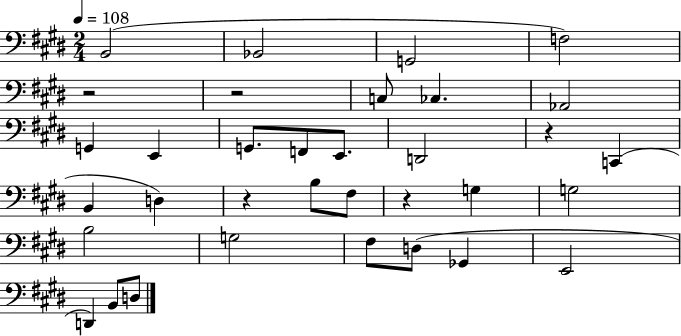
B2/h Bb2/h G2/h F3/h R/h R/h C3/e Cb3/q. Ab2/h G2/q E2/q G2/e. F2/e E2/e. D2/h R/q C2/q B2/q D3/q R/q B3/e F#3/e R/q G3/q G3/h B3/h G3/h F#3/e D3/e Gb2/q E2/h D2/q B2/e D3/e